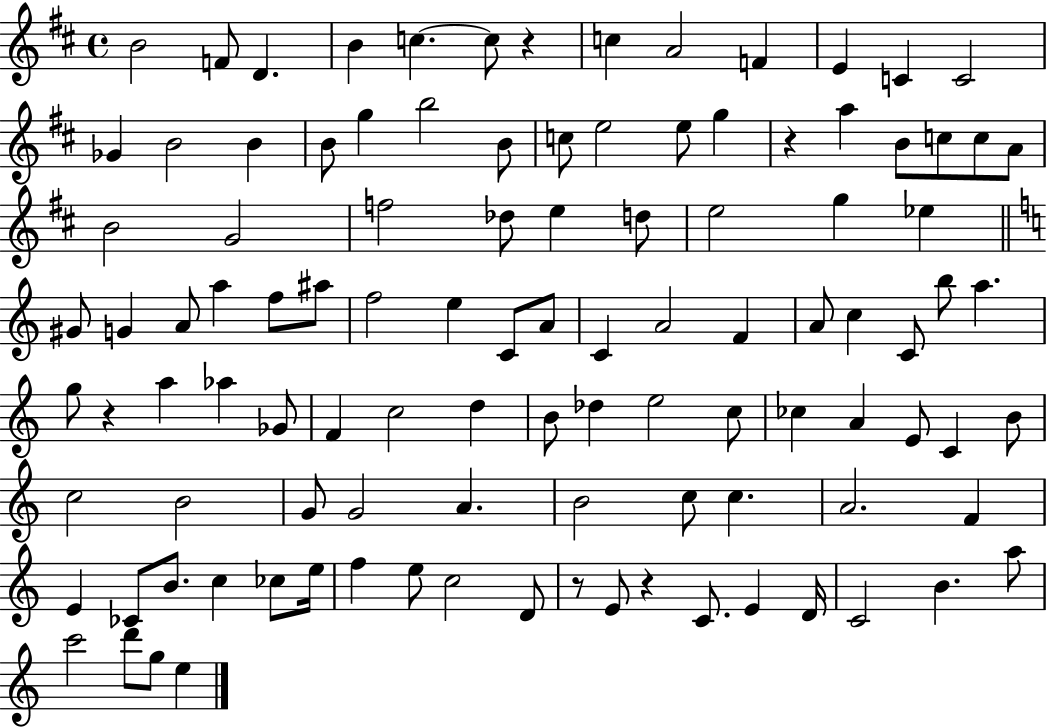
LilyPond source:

{
  \clef treble
  \time 4/4
  \defaultTimeSignature
  \key d \major
  b'2 f'8 d'4. | b'4 c''4.~ c''8 r4 | c''4 a'2 f'4 | e'4 c'4 c'2 | \break ges'4 b'2 b'4 | b'8 g''4 b''2 b'8 | c''8 e''2 e''8 g''4 | r4 a''4 b'8 c''8 c''8 a'8 | \break b'2 g'2 | f''2 des''8 e''4 d''8 | e''2 g''4 ees''4 | \bar "||" \break \key a \minor gis'8 g'4 a'8 a''4 f''8 ais''8 | f''2 e''4 c'8 a'8 | c'4 a'2 f'4 | a'8 c''4 c'8 b''8 a''4. | \break g''8 r4 a''4 aes''4 ges'8 | f'4 c''2 d''4 | b'8 des''4 e''2 c''8 | ces''4 a'4 e'8 c'4 b'8 | \break c''2 b'2 | g'8 g'2 a'4. | b'2 c''8 c''4. | a'2. f'4 | \break e'4 ces'8 b'8. c''4 ces''8 e''16 | f''4 e''8 c''2 d'8 | r8 e'8 r4 c'8. e'4 d'16 | c'2 b'4. a''8 | \break c'''2 d'''8 g''8 e''4 | \bar "|."
}